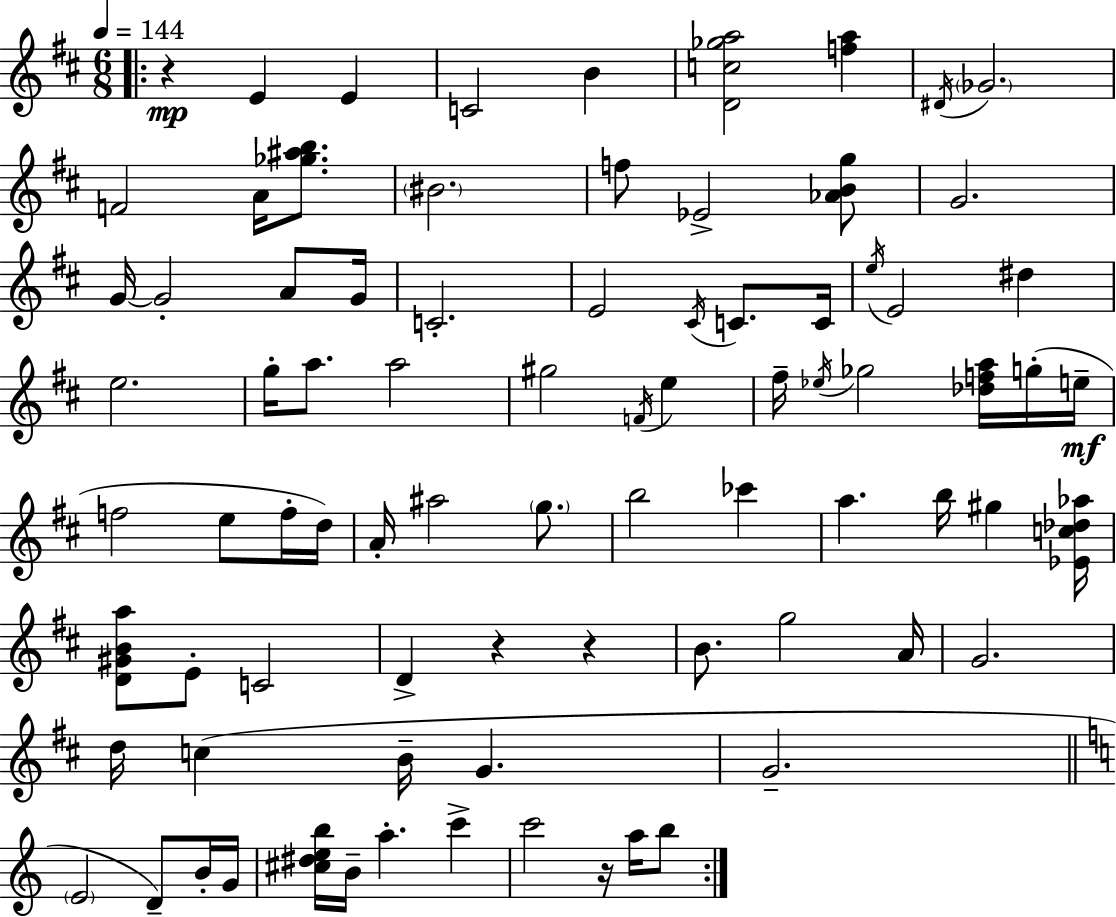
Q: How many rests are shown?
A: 4